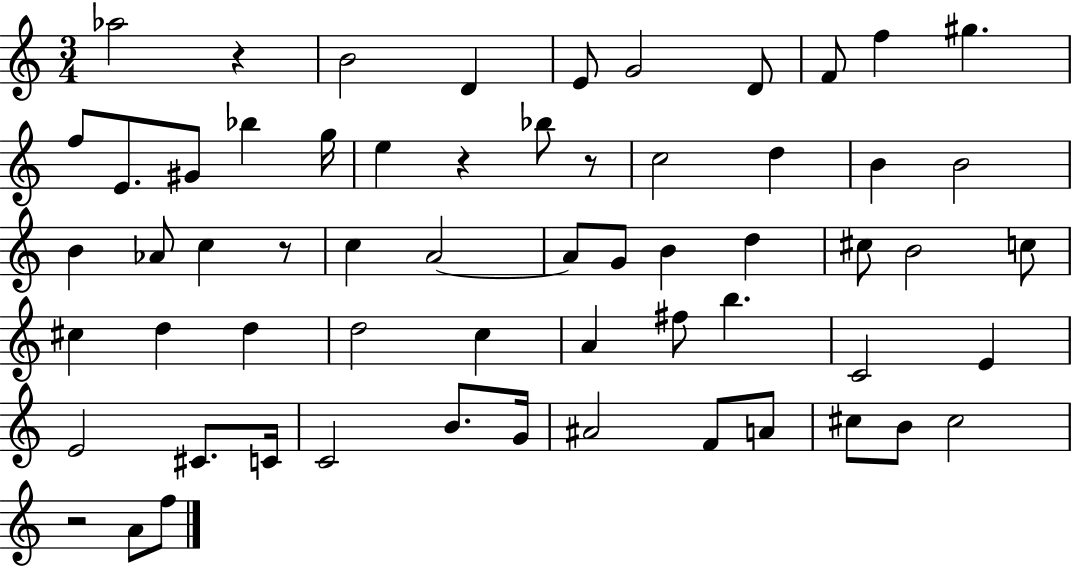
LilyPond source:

{
  \clef treble
  \numericTimeSignature
  \time 3/4
  \key c \major
  aes''2 r4 | b'2 d'4 | e'8 g'2 d'8 | f'8 f''4 gis''4. | \break f''8 e'8. gis'8 bes''4 g''16 | e''4 r4 bes''8 r8 | c''2 d''4 | b'4 b'2 | \break b'4 aes'8 c''4 r8 | c''4 a'2~ | a'8 g'8 b'4 d''4 | cis''8 b'2 c''8 | \break cis''4 d''4 d''4 | d''2 c''4 | a'4 fis''8 b''4. | c'2 e'4 | \break e'2 cis'8. c'16 | c'2 b'8. g'16 | ais'2 f'8 a'8 | cis''8 b'8 cis''2 | \break r2 a'8 f''8 | \bar "|."
}